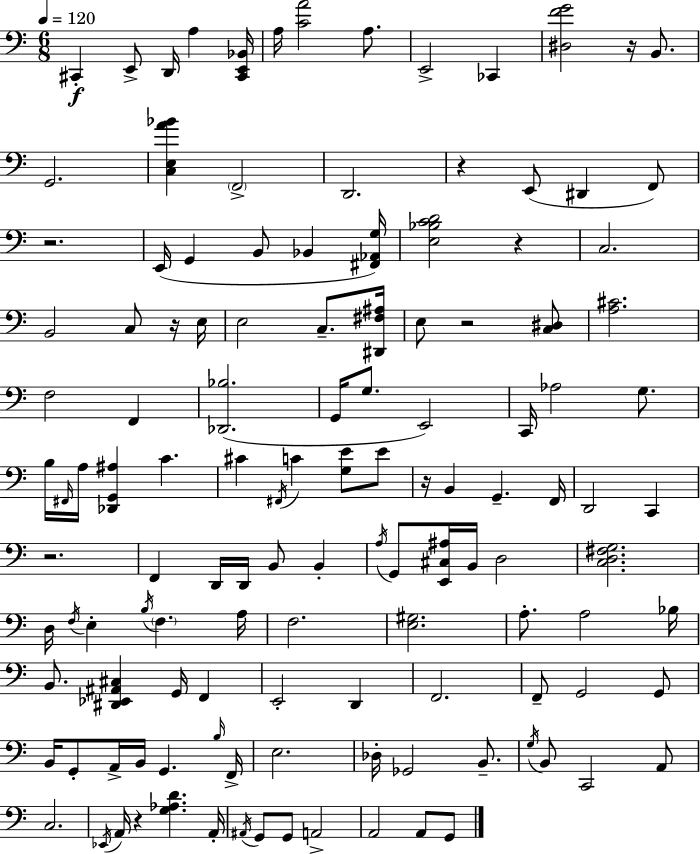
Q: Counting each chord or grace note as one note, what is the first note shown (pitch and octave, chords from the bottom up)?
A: C#2